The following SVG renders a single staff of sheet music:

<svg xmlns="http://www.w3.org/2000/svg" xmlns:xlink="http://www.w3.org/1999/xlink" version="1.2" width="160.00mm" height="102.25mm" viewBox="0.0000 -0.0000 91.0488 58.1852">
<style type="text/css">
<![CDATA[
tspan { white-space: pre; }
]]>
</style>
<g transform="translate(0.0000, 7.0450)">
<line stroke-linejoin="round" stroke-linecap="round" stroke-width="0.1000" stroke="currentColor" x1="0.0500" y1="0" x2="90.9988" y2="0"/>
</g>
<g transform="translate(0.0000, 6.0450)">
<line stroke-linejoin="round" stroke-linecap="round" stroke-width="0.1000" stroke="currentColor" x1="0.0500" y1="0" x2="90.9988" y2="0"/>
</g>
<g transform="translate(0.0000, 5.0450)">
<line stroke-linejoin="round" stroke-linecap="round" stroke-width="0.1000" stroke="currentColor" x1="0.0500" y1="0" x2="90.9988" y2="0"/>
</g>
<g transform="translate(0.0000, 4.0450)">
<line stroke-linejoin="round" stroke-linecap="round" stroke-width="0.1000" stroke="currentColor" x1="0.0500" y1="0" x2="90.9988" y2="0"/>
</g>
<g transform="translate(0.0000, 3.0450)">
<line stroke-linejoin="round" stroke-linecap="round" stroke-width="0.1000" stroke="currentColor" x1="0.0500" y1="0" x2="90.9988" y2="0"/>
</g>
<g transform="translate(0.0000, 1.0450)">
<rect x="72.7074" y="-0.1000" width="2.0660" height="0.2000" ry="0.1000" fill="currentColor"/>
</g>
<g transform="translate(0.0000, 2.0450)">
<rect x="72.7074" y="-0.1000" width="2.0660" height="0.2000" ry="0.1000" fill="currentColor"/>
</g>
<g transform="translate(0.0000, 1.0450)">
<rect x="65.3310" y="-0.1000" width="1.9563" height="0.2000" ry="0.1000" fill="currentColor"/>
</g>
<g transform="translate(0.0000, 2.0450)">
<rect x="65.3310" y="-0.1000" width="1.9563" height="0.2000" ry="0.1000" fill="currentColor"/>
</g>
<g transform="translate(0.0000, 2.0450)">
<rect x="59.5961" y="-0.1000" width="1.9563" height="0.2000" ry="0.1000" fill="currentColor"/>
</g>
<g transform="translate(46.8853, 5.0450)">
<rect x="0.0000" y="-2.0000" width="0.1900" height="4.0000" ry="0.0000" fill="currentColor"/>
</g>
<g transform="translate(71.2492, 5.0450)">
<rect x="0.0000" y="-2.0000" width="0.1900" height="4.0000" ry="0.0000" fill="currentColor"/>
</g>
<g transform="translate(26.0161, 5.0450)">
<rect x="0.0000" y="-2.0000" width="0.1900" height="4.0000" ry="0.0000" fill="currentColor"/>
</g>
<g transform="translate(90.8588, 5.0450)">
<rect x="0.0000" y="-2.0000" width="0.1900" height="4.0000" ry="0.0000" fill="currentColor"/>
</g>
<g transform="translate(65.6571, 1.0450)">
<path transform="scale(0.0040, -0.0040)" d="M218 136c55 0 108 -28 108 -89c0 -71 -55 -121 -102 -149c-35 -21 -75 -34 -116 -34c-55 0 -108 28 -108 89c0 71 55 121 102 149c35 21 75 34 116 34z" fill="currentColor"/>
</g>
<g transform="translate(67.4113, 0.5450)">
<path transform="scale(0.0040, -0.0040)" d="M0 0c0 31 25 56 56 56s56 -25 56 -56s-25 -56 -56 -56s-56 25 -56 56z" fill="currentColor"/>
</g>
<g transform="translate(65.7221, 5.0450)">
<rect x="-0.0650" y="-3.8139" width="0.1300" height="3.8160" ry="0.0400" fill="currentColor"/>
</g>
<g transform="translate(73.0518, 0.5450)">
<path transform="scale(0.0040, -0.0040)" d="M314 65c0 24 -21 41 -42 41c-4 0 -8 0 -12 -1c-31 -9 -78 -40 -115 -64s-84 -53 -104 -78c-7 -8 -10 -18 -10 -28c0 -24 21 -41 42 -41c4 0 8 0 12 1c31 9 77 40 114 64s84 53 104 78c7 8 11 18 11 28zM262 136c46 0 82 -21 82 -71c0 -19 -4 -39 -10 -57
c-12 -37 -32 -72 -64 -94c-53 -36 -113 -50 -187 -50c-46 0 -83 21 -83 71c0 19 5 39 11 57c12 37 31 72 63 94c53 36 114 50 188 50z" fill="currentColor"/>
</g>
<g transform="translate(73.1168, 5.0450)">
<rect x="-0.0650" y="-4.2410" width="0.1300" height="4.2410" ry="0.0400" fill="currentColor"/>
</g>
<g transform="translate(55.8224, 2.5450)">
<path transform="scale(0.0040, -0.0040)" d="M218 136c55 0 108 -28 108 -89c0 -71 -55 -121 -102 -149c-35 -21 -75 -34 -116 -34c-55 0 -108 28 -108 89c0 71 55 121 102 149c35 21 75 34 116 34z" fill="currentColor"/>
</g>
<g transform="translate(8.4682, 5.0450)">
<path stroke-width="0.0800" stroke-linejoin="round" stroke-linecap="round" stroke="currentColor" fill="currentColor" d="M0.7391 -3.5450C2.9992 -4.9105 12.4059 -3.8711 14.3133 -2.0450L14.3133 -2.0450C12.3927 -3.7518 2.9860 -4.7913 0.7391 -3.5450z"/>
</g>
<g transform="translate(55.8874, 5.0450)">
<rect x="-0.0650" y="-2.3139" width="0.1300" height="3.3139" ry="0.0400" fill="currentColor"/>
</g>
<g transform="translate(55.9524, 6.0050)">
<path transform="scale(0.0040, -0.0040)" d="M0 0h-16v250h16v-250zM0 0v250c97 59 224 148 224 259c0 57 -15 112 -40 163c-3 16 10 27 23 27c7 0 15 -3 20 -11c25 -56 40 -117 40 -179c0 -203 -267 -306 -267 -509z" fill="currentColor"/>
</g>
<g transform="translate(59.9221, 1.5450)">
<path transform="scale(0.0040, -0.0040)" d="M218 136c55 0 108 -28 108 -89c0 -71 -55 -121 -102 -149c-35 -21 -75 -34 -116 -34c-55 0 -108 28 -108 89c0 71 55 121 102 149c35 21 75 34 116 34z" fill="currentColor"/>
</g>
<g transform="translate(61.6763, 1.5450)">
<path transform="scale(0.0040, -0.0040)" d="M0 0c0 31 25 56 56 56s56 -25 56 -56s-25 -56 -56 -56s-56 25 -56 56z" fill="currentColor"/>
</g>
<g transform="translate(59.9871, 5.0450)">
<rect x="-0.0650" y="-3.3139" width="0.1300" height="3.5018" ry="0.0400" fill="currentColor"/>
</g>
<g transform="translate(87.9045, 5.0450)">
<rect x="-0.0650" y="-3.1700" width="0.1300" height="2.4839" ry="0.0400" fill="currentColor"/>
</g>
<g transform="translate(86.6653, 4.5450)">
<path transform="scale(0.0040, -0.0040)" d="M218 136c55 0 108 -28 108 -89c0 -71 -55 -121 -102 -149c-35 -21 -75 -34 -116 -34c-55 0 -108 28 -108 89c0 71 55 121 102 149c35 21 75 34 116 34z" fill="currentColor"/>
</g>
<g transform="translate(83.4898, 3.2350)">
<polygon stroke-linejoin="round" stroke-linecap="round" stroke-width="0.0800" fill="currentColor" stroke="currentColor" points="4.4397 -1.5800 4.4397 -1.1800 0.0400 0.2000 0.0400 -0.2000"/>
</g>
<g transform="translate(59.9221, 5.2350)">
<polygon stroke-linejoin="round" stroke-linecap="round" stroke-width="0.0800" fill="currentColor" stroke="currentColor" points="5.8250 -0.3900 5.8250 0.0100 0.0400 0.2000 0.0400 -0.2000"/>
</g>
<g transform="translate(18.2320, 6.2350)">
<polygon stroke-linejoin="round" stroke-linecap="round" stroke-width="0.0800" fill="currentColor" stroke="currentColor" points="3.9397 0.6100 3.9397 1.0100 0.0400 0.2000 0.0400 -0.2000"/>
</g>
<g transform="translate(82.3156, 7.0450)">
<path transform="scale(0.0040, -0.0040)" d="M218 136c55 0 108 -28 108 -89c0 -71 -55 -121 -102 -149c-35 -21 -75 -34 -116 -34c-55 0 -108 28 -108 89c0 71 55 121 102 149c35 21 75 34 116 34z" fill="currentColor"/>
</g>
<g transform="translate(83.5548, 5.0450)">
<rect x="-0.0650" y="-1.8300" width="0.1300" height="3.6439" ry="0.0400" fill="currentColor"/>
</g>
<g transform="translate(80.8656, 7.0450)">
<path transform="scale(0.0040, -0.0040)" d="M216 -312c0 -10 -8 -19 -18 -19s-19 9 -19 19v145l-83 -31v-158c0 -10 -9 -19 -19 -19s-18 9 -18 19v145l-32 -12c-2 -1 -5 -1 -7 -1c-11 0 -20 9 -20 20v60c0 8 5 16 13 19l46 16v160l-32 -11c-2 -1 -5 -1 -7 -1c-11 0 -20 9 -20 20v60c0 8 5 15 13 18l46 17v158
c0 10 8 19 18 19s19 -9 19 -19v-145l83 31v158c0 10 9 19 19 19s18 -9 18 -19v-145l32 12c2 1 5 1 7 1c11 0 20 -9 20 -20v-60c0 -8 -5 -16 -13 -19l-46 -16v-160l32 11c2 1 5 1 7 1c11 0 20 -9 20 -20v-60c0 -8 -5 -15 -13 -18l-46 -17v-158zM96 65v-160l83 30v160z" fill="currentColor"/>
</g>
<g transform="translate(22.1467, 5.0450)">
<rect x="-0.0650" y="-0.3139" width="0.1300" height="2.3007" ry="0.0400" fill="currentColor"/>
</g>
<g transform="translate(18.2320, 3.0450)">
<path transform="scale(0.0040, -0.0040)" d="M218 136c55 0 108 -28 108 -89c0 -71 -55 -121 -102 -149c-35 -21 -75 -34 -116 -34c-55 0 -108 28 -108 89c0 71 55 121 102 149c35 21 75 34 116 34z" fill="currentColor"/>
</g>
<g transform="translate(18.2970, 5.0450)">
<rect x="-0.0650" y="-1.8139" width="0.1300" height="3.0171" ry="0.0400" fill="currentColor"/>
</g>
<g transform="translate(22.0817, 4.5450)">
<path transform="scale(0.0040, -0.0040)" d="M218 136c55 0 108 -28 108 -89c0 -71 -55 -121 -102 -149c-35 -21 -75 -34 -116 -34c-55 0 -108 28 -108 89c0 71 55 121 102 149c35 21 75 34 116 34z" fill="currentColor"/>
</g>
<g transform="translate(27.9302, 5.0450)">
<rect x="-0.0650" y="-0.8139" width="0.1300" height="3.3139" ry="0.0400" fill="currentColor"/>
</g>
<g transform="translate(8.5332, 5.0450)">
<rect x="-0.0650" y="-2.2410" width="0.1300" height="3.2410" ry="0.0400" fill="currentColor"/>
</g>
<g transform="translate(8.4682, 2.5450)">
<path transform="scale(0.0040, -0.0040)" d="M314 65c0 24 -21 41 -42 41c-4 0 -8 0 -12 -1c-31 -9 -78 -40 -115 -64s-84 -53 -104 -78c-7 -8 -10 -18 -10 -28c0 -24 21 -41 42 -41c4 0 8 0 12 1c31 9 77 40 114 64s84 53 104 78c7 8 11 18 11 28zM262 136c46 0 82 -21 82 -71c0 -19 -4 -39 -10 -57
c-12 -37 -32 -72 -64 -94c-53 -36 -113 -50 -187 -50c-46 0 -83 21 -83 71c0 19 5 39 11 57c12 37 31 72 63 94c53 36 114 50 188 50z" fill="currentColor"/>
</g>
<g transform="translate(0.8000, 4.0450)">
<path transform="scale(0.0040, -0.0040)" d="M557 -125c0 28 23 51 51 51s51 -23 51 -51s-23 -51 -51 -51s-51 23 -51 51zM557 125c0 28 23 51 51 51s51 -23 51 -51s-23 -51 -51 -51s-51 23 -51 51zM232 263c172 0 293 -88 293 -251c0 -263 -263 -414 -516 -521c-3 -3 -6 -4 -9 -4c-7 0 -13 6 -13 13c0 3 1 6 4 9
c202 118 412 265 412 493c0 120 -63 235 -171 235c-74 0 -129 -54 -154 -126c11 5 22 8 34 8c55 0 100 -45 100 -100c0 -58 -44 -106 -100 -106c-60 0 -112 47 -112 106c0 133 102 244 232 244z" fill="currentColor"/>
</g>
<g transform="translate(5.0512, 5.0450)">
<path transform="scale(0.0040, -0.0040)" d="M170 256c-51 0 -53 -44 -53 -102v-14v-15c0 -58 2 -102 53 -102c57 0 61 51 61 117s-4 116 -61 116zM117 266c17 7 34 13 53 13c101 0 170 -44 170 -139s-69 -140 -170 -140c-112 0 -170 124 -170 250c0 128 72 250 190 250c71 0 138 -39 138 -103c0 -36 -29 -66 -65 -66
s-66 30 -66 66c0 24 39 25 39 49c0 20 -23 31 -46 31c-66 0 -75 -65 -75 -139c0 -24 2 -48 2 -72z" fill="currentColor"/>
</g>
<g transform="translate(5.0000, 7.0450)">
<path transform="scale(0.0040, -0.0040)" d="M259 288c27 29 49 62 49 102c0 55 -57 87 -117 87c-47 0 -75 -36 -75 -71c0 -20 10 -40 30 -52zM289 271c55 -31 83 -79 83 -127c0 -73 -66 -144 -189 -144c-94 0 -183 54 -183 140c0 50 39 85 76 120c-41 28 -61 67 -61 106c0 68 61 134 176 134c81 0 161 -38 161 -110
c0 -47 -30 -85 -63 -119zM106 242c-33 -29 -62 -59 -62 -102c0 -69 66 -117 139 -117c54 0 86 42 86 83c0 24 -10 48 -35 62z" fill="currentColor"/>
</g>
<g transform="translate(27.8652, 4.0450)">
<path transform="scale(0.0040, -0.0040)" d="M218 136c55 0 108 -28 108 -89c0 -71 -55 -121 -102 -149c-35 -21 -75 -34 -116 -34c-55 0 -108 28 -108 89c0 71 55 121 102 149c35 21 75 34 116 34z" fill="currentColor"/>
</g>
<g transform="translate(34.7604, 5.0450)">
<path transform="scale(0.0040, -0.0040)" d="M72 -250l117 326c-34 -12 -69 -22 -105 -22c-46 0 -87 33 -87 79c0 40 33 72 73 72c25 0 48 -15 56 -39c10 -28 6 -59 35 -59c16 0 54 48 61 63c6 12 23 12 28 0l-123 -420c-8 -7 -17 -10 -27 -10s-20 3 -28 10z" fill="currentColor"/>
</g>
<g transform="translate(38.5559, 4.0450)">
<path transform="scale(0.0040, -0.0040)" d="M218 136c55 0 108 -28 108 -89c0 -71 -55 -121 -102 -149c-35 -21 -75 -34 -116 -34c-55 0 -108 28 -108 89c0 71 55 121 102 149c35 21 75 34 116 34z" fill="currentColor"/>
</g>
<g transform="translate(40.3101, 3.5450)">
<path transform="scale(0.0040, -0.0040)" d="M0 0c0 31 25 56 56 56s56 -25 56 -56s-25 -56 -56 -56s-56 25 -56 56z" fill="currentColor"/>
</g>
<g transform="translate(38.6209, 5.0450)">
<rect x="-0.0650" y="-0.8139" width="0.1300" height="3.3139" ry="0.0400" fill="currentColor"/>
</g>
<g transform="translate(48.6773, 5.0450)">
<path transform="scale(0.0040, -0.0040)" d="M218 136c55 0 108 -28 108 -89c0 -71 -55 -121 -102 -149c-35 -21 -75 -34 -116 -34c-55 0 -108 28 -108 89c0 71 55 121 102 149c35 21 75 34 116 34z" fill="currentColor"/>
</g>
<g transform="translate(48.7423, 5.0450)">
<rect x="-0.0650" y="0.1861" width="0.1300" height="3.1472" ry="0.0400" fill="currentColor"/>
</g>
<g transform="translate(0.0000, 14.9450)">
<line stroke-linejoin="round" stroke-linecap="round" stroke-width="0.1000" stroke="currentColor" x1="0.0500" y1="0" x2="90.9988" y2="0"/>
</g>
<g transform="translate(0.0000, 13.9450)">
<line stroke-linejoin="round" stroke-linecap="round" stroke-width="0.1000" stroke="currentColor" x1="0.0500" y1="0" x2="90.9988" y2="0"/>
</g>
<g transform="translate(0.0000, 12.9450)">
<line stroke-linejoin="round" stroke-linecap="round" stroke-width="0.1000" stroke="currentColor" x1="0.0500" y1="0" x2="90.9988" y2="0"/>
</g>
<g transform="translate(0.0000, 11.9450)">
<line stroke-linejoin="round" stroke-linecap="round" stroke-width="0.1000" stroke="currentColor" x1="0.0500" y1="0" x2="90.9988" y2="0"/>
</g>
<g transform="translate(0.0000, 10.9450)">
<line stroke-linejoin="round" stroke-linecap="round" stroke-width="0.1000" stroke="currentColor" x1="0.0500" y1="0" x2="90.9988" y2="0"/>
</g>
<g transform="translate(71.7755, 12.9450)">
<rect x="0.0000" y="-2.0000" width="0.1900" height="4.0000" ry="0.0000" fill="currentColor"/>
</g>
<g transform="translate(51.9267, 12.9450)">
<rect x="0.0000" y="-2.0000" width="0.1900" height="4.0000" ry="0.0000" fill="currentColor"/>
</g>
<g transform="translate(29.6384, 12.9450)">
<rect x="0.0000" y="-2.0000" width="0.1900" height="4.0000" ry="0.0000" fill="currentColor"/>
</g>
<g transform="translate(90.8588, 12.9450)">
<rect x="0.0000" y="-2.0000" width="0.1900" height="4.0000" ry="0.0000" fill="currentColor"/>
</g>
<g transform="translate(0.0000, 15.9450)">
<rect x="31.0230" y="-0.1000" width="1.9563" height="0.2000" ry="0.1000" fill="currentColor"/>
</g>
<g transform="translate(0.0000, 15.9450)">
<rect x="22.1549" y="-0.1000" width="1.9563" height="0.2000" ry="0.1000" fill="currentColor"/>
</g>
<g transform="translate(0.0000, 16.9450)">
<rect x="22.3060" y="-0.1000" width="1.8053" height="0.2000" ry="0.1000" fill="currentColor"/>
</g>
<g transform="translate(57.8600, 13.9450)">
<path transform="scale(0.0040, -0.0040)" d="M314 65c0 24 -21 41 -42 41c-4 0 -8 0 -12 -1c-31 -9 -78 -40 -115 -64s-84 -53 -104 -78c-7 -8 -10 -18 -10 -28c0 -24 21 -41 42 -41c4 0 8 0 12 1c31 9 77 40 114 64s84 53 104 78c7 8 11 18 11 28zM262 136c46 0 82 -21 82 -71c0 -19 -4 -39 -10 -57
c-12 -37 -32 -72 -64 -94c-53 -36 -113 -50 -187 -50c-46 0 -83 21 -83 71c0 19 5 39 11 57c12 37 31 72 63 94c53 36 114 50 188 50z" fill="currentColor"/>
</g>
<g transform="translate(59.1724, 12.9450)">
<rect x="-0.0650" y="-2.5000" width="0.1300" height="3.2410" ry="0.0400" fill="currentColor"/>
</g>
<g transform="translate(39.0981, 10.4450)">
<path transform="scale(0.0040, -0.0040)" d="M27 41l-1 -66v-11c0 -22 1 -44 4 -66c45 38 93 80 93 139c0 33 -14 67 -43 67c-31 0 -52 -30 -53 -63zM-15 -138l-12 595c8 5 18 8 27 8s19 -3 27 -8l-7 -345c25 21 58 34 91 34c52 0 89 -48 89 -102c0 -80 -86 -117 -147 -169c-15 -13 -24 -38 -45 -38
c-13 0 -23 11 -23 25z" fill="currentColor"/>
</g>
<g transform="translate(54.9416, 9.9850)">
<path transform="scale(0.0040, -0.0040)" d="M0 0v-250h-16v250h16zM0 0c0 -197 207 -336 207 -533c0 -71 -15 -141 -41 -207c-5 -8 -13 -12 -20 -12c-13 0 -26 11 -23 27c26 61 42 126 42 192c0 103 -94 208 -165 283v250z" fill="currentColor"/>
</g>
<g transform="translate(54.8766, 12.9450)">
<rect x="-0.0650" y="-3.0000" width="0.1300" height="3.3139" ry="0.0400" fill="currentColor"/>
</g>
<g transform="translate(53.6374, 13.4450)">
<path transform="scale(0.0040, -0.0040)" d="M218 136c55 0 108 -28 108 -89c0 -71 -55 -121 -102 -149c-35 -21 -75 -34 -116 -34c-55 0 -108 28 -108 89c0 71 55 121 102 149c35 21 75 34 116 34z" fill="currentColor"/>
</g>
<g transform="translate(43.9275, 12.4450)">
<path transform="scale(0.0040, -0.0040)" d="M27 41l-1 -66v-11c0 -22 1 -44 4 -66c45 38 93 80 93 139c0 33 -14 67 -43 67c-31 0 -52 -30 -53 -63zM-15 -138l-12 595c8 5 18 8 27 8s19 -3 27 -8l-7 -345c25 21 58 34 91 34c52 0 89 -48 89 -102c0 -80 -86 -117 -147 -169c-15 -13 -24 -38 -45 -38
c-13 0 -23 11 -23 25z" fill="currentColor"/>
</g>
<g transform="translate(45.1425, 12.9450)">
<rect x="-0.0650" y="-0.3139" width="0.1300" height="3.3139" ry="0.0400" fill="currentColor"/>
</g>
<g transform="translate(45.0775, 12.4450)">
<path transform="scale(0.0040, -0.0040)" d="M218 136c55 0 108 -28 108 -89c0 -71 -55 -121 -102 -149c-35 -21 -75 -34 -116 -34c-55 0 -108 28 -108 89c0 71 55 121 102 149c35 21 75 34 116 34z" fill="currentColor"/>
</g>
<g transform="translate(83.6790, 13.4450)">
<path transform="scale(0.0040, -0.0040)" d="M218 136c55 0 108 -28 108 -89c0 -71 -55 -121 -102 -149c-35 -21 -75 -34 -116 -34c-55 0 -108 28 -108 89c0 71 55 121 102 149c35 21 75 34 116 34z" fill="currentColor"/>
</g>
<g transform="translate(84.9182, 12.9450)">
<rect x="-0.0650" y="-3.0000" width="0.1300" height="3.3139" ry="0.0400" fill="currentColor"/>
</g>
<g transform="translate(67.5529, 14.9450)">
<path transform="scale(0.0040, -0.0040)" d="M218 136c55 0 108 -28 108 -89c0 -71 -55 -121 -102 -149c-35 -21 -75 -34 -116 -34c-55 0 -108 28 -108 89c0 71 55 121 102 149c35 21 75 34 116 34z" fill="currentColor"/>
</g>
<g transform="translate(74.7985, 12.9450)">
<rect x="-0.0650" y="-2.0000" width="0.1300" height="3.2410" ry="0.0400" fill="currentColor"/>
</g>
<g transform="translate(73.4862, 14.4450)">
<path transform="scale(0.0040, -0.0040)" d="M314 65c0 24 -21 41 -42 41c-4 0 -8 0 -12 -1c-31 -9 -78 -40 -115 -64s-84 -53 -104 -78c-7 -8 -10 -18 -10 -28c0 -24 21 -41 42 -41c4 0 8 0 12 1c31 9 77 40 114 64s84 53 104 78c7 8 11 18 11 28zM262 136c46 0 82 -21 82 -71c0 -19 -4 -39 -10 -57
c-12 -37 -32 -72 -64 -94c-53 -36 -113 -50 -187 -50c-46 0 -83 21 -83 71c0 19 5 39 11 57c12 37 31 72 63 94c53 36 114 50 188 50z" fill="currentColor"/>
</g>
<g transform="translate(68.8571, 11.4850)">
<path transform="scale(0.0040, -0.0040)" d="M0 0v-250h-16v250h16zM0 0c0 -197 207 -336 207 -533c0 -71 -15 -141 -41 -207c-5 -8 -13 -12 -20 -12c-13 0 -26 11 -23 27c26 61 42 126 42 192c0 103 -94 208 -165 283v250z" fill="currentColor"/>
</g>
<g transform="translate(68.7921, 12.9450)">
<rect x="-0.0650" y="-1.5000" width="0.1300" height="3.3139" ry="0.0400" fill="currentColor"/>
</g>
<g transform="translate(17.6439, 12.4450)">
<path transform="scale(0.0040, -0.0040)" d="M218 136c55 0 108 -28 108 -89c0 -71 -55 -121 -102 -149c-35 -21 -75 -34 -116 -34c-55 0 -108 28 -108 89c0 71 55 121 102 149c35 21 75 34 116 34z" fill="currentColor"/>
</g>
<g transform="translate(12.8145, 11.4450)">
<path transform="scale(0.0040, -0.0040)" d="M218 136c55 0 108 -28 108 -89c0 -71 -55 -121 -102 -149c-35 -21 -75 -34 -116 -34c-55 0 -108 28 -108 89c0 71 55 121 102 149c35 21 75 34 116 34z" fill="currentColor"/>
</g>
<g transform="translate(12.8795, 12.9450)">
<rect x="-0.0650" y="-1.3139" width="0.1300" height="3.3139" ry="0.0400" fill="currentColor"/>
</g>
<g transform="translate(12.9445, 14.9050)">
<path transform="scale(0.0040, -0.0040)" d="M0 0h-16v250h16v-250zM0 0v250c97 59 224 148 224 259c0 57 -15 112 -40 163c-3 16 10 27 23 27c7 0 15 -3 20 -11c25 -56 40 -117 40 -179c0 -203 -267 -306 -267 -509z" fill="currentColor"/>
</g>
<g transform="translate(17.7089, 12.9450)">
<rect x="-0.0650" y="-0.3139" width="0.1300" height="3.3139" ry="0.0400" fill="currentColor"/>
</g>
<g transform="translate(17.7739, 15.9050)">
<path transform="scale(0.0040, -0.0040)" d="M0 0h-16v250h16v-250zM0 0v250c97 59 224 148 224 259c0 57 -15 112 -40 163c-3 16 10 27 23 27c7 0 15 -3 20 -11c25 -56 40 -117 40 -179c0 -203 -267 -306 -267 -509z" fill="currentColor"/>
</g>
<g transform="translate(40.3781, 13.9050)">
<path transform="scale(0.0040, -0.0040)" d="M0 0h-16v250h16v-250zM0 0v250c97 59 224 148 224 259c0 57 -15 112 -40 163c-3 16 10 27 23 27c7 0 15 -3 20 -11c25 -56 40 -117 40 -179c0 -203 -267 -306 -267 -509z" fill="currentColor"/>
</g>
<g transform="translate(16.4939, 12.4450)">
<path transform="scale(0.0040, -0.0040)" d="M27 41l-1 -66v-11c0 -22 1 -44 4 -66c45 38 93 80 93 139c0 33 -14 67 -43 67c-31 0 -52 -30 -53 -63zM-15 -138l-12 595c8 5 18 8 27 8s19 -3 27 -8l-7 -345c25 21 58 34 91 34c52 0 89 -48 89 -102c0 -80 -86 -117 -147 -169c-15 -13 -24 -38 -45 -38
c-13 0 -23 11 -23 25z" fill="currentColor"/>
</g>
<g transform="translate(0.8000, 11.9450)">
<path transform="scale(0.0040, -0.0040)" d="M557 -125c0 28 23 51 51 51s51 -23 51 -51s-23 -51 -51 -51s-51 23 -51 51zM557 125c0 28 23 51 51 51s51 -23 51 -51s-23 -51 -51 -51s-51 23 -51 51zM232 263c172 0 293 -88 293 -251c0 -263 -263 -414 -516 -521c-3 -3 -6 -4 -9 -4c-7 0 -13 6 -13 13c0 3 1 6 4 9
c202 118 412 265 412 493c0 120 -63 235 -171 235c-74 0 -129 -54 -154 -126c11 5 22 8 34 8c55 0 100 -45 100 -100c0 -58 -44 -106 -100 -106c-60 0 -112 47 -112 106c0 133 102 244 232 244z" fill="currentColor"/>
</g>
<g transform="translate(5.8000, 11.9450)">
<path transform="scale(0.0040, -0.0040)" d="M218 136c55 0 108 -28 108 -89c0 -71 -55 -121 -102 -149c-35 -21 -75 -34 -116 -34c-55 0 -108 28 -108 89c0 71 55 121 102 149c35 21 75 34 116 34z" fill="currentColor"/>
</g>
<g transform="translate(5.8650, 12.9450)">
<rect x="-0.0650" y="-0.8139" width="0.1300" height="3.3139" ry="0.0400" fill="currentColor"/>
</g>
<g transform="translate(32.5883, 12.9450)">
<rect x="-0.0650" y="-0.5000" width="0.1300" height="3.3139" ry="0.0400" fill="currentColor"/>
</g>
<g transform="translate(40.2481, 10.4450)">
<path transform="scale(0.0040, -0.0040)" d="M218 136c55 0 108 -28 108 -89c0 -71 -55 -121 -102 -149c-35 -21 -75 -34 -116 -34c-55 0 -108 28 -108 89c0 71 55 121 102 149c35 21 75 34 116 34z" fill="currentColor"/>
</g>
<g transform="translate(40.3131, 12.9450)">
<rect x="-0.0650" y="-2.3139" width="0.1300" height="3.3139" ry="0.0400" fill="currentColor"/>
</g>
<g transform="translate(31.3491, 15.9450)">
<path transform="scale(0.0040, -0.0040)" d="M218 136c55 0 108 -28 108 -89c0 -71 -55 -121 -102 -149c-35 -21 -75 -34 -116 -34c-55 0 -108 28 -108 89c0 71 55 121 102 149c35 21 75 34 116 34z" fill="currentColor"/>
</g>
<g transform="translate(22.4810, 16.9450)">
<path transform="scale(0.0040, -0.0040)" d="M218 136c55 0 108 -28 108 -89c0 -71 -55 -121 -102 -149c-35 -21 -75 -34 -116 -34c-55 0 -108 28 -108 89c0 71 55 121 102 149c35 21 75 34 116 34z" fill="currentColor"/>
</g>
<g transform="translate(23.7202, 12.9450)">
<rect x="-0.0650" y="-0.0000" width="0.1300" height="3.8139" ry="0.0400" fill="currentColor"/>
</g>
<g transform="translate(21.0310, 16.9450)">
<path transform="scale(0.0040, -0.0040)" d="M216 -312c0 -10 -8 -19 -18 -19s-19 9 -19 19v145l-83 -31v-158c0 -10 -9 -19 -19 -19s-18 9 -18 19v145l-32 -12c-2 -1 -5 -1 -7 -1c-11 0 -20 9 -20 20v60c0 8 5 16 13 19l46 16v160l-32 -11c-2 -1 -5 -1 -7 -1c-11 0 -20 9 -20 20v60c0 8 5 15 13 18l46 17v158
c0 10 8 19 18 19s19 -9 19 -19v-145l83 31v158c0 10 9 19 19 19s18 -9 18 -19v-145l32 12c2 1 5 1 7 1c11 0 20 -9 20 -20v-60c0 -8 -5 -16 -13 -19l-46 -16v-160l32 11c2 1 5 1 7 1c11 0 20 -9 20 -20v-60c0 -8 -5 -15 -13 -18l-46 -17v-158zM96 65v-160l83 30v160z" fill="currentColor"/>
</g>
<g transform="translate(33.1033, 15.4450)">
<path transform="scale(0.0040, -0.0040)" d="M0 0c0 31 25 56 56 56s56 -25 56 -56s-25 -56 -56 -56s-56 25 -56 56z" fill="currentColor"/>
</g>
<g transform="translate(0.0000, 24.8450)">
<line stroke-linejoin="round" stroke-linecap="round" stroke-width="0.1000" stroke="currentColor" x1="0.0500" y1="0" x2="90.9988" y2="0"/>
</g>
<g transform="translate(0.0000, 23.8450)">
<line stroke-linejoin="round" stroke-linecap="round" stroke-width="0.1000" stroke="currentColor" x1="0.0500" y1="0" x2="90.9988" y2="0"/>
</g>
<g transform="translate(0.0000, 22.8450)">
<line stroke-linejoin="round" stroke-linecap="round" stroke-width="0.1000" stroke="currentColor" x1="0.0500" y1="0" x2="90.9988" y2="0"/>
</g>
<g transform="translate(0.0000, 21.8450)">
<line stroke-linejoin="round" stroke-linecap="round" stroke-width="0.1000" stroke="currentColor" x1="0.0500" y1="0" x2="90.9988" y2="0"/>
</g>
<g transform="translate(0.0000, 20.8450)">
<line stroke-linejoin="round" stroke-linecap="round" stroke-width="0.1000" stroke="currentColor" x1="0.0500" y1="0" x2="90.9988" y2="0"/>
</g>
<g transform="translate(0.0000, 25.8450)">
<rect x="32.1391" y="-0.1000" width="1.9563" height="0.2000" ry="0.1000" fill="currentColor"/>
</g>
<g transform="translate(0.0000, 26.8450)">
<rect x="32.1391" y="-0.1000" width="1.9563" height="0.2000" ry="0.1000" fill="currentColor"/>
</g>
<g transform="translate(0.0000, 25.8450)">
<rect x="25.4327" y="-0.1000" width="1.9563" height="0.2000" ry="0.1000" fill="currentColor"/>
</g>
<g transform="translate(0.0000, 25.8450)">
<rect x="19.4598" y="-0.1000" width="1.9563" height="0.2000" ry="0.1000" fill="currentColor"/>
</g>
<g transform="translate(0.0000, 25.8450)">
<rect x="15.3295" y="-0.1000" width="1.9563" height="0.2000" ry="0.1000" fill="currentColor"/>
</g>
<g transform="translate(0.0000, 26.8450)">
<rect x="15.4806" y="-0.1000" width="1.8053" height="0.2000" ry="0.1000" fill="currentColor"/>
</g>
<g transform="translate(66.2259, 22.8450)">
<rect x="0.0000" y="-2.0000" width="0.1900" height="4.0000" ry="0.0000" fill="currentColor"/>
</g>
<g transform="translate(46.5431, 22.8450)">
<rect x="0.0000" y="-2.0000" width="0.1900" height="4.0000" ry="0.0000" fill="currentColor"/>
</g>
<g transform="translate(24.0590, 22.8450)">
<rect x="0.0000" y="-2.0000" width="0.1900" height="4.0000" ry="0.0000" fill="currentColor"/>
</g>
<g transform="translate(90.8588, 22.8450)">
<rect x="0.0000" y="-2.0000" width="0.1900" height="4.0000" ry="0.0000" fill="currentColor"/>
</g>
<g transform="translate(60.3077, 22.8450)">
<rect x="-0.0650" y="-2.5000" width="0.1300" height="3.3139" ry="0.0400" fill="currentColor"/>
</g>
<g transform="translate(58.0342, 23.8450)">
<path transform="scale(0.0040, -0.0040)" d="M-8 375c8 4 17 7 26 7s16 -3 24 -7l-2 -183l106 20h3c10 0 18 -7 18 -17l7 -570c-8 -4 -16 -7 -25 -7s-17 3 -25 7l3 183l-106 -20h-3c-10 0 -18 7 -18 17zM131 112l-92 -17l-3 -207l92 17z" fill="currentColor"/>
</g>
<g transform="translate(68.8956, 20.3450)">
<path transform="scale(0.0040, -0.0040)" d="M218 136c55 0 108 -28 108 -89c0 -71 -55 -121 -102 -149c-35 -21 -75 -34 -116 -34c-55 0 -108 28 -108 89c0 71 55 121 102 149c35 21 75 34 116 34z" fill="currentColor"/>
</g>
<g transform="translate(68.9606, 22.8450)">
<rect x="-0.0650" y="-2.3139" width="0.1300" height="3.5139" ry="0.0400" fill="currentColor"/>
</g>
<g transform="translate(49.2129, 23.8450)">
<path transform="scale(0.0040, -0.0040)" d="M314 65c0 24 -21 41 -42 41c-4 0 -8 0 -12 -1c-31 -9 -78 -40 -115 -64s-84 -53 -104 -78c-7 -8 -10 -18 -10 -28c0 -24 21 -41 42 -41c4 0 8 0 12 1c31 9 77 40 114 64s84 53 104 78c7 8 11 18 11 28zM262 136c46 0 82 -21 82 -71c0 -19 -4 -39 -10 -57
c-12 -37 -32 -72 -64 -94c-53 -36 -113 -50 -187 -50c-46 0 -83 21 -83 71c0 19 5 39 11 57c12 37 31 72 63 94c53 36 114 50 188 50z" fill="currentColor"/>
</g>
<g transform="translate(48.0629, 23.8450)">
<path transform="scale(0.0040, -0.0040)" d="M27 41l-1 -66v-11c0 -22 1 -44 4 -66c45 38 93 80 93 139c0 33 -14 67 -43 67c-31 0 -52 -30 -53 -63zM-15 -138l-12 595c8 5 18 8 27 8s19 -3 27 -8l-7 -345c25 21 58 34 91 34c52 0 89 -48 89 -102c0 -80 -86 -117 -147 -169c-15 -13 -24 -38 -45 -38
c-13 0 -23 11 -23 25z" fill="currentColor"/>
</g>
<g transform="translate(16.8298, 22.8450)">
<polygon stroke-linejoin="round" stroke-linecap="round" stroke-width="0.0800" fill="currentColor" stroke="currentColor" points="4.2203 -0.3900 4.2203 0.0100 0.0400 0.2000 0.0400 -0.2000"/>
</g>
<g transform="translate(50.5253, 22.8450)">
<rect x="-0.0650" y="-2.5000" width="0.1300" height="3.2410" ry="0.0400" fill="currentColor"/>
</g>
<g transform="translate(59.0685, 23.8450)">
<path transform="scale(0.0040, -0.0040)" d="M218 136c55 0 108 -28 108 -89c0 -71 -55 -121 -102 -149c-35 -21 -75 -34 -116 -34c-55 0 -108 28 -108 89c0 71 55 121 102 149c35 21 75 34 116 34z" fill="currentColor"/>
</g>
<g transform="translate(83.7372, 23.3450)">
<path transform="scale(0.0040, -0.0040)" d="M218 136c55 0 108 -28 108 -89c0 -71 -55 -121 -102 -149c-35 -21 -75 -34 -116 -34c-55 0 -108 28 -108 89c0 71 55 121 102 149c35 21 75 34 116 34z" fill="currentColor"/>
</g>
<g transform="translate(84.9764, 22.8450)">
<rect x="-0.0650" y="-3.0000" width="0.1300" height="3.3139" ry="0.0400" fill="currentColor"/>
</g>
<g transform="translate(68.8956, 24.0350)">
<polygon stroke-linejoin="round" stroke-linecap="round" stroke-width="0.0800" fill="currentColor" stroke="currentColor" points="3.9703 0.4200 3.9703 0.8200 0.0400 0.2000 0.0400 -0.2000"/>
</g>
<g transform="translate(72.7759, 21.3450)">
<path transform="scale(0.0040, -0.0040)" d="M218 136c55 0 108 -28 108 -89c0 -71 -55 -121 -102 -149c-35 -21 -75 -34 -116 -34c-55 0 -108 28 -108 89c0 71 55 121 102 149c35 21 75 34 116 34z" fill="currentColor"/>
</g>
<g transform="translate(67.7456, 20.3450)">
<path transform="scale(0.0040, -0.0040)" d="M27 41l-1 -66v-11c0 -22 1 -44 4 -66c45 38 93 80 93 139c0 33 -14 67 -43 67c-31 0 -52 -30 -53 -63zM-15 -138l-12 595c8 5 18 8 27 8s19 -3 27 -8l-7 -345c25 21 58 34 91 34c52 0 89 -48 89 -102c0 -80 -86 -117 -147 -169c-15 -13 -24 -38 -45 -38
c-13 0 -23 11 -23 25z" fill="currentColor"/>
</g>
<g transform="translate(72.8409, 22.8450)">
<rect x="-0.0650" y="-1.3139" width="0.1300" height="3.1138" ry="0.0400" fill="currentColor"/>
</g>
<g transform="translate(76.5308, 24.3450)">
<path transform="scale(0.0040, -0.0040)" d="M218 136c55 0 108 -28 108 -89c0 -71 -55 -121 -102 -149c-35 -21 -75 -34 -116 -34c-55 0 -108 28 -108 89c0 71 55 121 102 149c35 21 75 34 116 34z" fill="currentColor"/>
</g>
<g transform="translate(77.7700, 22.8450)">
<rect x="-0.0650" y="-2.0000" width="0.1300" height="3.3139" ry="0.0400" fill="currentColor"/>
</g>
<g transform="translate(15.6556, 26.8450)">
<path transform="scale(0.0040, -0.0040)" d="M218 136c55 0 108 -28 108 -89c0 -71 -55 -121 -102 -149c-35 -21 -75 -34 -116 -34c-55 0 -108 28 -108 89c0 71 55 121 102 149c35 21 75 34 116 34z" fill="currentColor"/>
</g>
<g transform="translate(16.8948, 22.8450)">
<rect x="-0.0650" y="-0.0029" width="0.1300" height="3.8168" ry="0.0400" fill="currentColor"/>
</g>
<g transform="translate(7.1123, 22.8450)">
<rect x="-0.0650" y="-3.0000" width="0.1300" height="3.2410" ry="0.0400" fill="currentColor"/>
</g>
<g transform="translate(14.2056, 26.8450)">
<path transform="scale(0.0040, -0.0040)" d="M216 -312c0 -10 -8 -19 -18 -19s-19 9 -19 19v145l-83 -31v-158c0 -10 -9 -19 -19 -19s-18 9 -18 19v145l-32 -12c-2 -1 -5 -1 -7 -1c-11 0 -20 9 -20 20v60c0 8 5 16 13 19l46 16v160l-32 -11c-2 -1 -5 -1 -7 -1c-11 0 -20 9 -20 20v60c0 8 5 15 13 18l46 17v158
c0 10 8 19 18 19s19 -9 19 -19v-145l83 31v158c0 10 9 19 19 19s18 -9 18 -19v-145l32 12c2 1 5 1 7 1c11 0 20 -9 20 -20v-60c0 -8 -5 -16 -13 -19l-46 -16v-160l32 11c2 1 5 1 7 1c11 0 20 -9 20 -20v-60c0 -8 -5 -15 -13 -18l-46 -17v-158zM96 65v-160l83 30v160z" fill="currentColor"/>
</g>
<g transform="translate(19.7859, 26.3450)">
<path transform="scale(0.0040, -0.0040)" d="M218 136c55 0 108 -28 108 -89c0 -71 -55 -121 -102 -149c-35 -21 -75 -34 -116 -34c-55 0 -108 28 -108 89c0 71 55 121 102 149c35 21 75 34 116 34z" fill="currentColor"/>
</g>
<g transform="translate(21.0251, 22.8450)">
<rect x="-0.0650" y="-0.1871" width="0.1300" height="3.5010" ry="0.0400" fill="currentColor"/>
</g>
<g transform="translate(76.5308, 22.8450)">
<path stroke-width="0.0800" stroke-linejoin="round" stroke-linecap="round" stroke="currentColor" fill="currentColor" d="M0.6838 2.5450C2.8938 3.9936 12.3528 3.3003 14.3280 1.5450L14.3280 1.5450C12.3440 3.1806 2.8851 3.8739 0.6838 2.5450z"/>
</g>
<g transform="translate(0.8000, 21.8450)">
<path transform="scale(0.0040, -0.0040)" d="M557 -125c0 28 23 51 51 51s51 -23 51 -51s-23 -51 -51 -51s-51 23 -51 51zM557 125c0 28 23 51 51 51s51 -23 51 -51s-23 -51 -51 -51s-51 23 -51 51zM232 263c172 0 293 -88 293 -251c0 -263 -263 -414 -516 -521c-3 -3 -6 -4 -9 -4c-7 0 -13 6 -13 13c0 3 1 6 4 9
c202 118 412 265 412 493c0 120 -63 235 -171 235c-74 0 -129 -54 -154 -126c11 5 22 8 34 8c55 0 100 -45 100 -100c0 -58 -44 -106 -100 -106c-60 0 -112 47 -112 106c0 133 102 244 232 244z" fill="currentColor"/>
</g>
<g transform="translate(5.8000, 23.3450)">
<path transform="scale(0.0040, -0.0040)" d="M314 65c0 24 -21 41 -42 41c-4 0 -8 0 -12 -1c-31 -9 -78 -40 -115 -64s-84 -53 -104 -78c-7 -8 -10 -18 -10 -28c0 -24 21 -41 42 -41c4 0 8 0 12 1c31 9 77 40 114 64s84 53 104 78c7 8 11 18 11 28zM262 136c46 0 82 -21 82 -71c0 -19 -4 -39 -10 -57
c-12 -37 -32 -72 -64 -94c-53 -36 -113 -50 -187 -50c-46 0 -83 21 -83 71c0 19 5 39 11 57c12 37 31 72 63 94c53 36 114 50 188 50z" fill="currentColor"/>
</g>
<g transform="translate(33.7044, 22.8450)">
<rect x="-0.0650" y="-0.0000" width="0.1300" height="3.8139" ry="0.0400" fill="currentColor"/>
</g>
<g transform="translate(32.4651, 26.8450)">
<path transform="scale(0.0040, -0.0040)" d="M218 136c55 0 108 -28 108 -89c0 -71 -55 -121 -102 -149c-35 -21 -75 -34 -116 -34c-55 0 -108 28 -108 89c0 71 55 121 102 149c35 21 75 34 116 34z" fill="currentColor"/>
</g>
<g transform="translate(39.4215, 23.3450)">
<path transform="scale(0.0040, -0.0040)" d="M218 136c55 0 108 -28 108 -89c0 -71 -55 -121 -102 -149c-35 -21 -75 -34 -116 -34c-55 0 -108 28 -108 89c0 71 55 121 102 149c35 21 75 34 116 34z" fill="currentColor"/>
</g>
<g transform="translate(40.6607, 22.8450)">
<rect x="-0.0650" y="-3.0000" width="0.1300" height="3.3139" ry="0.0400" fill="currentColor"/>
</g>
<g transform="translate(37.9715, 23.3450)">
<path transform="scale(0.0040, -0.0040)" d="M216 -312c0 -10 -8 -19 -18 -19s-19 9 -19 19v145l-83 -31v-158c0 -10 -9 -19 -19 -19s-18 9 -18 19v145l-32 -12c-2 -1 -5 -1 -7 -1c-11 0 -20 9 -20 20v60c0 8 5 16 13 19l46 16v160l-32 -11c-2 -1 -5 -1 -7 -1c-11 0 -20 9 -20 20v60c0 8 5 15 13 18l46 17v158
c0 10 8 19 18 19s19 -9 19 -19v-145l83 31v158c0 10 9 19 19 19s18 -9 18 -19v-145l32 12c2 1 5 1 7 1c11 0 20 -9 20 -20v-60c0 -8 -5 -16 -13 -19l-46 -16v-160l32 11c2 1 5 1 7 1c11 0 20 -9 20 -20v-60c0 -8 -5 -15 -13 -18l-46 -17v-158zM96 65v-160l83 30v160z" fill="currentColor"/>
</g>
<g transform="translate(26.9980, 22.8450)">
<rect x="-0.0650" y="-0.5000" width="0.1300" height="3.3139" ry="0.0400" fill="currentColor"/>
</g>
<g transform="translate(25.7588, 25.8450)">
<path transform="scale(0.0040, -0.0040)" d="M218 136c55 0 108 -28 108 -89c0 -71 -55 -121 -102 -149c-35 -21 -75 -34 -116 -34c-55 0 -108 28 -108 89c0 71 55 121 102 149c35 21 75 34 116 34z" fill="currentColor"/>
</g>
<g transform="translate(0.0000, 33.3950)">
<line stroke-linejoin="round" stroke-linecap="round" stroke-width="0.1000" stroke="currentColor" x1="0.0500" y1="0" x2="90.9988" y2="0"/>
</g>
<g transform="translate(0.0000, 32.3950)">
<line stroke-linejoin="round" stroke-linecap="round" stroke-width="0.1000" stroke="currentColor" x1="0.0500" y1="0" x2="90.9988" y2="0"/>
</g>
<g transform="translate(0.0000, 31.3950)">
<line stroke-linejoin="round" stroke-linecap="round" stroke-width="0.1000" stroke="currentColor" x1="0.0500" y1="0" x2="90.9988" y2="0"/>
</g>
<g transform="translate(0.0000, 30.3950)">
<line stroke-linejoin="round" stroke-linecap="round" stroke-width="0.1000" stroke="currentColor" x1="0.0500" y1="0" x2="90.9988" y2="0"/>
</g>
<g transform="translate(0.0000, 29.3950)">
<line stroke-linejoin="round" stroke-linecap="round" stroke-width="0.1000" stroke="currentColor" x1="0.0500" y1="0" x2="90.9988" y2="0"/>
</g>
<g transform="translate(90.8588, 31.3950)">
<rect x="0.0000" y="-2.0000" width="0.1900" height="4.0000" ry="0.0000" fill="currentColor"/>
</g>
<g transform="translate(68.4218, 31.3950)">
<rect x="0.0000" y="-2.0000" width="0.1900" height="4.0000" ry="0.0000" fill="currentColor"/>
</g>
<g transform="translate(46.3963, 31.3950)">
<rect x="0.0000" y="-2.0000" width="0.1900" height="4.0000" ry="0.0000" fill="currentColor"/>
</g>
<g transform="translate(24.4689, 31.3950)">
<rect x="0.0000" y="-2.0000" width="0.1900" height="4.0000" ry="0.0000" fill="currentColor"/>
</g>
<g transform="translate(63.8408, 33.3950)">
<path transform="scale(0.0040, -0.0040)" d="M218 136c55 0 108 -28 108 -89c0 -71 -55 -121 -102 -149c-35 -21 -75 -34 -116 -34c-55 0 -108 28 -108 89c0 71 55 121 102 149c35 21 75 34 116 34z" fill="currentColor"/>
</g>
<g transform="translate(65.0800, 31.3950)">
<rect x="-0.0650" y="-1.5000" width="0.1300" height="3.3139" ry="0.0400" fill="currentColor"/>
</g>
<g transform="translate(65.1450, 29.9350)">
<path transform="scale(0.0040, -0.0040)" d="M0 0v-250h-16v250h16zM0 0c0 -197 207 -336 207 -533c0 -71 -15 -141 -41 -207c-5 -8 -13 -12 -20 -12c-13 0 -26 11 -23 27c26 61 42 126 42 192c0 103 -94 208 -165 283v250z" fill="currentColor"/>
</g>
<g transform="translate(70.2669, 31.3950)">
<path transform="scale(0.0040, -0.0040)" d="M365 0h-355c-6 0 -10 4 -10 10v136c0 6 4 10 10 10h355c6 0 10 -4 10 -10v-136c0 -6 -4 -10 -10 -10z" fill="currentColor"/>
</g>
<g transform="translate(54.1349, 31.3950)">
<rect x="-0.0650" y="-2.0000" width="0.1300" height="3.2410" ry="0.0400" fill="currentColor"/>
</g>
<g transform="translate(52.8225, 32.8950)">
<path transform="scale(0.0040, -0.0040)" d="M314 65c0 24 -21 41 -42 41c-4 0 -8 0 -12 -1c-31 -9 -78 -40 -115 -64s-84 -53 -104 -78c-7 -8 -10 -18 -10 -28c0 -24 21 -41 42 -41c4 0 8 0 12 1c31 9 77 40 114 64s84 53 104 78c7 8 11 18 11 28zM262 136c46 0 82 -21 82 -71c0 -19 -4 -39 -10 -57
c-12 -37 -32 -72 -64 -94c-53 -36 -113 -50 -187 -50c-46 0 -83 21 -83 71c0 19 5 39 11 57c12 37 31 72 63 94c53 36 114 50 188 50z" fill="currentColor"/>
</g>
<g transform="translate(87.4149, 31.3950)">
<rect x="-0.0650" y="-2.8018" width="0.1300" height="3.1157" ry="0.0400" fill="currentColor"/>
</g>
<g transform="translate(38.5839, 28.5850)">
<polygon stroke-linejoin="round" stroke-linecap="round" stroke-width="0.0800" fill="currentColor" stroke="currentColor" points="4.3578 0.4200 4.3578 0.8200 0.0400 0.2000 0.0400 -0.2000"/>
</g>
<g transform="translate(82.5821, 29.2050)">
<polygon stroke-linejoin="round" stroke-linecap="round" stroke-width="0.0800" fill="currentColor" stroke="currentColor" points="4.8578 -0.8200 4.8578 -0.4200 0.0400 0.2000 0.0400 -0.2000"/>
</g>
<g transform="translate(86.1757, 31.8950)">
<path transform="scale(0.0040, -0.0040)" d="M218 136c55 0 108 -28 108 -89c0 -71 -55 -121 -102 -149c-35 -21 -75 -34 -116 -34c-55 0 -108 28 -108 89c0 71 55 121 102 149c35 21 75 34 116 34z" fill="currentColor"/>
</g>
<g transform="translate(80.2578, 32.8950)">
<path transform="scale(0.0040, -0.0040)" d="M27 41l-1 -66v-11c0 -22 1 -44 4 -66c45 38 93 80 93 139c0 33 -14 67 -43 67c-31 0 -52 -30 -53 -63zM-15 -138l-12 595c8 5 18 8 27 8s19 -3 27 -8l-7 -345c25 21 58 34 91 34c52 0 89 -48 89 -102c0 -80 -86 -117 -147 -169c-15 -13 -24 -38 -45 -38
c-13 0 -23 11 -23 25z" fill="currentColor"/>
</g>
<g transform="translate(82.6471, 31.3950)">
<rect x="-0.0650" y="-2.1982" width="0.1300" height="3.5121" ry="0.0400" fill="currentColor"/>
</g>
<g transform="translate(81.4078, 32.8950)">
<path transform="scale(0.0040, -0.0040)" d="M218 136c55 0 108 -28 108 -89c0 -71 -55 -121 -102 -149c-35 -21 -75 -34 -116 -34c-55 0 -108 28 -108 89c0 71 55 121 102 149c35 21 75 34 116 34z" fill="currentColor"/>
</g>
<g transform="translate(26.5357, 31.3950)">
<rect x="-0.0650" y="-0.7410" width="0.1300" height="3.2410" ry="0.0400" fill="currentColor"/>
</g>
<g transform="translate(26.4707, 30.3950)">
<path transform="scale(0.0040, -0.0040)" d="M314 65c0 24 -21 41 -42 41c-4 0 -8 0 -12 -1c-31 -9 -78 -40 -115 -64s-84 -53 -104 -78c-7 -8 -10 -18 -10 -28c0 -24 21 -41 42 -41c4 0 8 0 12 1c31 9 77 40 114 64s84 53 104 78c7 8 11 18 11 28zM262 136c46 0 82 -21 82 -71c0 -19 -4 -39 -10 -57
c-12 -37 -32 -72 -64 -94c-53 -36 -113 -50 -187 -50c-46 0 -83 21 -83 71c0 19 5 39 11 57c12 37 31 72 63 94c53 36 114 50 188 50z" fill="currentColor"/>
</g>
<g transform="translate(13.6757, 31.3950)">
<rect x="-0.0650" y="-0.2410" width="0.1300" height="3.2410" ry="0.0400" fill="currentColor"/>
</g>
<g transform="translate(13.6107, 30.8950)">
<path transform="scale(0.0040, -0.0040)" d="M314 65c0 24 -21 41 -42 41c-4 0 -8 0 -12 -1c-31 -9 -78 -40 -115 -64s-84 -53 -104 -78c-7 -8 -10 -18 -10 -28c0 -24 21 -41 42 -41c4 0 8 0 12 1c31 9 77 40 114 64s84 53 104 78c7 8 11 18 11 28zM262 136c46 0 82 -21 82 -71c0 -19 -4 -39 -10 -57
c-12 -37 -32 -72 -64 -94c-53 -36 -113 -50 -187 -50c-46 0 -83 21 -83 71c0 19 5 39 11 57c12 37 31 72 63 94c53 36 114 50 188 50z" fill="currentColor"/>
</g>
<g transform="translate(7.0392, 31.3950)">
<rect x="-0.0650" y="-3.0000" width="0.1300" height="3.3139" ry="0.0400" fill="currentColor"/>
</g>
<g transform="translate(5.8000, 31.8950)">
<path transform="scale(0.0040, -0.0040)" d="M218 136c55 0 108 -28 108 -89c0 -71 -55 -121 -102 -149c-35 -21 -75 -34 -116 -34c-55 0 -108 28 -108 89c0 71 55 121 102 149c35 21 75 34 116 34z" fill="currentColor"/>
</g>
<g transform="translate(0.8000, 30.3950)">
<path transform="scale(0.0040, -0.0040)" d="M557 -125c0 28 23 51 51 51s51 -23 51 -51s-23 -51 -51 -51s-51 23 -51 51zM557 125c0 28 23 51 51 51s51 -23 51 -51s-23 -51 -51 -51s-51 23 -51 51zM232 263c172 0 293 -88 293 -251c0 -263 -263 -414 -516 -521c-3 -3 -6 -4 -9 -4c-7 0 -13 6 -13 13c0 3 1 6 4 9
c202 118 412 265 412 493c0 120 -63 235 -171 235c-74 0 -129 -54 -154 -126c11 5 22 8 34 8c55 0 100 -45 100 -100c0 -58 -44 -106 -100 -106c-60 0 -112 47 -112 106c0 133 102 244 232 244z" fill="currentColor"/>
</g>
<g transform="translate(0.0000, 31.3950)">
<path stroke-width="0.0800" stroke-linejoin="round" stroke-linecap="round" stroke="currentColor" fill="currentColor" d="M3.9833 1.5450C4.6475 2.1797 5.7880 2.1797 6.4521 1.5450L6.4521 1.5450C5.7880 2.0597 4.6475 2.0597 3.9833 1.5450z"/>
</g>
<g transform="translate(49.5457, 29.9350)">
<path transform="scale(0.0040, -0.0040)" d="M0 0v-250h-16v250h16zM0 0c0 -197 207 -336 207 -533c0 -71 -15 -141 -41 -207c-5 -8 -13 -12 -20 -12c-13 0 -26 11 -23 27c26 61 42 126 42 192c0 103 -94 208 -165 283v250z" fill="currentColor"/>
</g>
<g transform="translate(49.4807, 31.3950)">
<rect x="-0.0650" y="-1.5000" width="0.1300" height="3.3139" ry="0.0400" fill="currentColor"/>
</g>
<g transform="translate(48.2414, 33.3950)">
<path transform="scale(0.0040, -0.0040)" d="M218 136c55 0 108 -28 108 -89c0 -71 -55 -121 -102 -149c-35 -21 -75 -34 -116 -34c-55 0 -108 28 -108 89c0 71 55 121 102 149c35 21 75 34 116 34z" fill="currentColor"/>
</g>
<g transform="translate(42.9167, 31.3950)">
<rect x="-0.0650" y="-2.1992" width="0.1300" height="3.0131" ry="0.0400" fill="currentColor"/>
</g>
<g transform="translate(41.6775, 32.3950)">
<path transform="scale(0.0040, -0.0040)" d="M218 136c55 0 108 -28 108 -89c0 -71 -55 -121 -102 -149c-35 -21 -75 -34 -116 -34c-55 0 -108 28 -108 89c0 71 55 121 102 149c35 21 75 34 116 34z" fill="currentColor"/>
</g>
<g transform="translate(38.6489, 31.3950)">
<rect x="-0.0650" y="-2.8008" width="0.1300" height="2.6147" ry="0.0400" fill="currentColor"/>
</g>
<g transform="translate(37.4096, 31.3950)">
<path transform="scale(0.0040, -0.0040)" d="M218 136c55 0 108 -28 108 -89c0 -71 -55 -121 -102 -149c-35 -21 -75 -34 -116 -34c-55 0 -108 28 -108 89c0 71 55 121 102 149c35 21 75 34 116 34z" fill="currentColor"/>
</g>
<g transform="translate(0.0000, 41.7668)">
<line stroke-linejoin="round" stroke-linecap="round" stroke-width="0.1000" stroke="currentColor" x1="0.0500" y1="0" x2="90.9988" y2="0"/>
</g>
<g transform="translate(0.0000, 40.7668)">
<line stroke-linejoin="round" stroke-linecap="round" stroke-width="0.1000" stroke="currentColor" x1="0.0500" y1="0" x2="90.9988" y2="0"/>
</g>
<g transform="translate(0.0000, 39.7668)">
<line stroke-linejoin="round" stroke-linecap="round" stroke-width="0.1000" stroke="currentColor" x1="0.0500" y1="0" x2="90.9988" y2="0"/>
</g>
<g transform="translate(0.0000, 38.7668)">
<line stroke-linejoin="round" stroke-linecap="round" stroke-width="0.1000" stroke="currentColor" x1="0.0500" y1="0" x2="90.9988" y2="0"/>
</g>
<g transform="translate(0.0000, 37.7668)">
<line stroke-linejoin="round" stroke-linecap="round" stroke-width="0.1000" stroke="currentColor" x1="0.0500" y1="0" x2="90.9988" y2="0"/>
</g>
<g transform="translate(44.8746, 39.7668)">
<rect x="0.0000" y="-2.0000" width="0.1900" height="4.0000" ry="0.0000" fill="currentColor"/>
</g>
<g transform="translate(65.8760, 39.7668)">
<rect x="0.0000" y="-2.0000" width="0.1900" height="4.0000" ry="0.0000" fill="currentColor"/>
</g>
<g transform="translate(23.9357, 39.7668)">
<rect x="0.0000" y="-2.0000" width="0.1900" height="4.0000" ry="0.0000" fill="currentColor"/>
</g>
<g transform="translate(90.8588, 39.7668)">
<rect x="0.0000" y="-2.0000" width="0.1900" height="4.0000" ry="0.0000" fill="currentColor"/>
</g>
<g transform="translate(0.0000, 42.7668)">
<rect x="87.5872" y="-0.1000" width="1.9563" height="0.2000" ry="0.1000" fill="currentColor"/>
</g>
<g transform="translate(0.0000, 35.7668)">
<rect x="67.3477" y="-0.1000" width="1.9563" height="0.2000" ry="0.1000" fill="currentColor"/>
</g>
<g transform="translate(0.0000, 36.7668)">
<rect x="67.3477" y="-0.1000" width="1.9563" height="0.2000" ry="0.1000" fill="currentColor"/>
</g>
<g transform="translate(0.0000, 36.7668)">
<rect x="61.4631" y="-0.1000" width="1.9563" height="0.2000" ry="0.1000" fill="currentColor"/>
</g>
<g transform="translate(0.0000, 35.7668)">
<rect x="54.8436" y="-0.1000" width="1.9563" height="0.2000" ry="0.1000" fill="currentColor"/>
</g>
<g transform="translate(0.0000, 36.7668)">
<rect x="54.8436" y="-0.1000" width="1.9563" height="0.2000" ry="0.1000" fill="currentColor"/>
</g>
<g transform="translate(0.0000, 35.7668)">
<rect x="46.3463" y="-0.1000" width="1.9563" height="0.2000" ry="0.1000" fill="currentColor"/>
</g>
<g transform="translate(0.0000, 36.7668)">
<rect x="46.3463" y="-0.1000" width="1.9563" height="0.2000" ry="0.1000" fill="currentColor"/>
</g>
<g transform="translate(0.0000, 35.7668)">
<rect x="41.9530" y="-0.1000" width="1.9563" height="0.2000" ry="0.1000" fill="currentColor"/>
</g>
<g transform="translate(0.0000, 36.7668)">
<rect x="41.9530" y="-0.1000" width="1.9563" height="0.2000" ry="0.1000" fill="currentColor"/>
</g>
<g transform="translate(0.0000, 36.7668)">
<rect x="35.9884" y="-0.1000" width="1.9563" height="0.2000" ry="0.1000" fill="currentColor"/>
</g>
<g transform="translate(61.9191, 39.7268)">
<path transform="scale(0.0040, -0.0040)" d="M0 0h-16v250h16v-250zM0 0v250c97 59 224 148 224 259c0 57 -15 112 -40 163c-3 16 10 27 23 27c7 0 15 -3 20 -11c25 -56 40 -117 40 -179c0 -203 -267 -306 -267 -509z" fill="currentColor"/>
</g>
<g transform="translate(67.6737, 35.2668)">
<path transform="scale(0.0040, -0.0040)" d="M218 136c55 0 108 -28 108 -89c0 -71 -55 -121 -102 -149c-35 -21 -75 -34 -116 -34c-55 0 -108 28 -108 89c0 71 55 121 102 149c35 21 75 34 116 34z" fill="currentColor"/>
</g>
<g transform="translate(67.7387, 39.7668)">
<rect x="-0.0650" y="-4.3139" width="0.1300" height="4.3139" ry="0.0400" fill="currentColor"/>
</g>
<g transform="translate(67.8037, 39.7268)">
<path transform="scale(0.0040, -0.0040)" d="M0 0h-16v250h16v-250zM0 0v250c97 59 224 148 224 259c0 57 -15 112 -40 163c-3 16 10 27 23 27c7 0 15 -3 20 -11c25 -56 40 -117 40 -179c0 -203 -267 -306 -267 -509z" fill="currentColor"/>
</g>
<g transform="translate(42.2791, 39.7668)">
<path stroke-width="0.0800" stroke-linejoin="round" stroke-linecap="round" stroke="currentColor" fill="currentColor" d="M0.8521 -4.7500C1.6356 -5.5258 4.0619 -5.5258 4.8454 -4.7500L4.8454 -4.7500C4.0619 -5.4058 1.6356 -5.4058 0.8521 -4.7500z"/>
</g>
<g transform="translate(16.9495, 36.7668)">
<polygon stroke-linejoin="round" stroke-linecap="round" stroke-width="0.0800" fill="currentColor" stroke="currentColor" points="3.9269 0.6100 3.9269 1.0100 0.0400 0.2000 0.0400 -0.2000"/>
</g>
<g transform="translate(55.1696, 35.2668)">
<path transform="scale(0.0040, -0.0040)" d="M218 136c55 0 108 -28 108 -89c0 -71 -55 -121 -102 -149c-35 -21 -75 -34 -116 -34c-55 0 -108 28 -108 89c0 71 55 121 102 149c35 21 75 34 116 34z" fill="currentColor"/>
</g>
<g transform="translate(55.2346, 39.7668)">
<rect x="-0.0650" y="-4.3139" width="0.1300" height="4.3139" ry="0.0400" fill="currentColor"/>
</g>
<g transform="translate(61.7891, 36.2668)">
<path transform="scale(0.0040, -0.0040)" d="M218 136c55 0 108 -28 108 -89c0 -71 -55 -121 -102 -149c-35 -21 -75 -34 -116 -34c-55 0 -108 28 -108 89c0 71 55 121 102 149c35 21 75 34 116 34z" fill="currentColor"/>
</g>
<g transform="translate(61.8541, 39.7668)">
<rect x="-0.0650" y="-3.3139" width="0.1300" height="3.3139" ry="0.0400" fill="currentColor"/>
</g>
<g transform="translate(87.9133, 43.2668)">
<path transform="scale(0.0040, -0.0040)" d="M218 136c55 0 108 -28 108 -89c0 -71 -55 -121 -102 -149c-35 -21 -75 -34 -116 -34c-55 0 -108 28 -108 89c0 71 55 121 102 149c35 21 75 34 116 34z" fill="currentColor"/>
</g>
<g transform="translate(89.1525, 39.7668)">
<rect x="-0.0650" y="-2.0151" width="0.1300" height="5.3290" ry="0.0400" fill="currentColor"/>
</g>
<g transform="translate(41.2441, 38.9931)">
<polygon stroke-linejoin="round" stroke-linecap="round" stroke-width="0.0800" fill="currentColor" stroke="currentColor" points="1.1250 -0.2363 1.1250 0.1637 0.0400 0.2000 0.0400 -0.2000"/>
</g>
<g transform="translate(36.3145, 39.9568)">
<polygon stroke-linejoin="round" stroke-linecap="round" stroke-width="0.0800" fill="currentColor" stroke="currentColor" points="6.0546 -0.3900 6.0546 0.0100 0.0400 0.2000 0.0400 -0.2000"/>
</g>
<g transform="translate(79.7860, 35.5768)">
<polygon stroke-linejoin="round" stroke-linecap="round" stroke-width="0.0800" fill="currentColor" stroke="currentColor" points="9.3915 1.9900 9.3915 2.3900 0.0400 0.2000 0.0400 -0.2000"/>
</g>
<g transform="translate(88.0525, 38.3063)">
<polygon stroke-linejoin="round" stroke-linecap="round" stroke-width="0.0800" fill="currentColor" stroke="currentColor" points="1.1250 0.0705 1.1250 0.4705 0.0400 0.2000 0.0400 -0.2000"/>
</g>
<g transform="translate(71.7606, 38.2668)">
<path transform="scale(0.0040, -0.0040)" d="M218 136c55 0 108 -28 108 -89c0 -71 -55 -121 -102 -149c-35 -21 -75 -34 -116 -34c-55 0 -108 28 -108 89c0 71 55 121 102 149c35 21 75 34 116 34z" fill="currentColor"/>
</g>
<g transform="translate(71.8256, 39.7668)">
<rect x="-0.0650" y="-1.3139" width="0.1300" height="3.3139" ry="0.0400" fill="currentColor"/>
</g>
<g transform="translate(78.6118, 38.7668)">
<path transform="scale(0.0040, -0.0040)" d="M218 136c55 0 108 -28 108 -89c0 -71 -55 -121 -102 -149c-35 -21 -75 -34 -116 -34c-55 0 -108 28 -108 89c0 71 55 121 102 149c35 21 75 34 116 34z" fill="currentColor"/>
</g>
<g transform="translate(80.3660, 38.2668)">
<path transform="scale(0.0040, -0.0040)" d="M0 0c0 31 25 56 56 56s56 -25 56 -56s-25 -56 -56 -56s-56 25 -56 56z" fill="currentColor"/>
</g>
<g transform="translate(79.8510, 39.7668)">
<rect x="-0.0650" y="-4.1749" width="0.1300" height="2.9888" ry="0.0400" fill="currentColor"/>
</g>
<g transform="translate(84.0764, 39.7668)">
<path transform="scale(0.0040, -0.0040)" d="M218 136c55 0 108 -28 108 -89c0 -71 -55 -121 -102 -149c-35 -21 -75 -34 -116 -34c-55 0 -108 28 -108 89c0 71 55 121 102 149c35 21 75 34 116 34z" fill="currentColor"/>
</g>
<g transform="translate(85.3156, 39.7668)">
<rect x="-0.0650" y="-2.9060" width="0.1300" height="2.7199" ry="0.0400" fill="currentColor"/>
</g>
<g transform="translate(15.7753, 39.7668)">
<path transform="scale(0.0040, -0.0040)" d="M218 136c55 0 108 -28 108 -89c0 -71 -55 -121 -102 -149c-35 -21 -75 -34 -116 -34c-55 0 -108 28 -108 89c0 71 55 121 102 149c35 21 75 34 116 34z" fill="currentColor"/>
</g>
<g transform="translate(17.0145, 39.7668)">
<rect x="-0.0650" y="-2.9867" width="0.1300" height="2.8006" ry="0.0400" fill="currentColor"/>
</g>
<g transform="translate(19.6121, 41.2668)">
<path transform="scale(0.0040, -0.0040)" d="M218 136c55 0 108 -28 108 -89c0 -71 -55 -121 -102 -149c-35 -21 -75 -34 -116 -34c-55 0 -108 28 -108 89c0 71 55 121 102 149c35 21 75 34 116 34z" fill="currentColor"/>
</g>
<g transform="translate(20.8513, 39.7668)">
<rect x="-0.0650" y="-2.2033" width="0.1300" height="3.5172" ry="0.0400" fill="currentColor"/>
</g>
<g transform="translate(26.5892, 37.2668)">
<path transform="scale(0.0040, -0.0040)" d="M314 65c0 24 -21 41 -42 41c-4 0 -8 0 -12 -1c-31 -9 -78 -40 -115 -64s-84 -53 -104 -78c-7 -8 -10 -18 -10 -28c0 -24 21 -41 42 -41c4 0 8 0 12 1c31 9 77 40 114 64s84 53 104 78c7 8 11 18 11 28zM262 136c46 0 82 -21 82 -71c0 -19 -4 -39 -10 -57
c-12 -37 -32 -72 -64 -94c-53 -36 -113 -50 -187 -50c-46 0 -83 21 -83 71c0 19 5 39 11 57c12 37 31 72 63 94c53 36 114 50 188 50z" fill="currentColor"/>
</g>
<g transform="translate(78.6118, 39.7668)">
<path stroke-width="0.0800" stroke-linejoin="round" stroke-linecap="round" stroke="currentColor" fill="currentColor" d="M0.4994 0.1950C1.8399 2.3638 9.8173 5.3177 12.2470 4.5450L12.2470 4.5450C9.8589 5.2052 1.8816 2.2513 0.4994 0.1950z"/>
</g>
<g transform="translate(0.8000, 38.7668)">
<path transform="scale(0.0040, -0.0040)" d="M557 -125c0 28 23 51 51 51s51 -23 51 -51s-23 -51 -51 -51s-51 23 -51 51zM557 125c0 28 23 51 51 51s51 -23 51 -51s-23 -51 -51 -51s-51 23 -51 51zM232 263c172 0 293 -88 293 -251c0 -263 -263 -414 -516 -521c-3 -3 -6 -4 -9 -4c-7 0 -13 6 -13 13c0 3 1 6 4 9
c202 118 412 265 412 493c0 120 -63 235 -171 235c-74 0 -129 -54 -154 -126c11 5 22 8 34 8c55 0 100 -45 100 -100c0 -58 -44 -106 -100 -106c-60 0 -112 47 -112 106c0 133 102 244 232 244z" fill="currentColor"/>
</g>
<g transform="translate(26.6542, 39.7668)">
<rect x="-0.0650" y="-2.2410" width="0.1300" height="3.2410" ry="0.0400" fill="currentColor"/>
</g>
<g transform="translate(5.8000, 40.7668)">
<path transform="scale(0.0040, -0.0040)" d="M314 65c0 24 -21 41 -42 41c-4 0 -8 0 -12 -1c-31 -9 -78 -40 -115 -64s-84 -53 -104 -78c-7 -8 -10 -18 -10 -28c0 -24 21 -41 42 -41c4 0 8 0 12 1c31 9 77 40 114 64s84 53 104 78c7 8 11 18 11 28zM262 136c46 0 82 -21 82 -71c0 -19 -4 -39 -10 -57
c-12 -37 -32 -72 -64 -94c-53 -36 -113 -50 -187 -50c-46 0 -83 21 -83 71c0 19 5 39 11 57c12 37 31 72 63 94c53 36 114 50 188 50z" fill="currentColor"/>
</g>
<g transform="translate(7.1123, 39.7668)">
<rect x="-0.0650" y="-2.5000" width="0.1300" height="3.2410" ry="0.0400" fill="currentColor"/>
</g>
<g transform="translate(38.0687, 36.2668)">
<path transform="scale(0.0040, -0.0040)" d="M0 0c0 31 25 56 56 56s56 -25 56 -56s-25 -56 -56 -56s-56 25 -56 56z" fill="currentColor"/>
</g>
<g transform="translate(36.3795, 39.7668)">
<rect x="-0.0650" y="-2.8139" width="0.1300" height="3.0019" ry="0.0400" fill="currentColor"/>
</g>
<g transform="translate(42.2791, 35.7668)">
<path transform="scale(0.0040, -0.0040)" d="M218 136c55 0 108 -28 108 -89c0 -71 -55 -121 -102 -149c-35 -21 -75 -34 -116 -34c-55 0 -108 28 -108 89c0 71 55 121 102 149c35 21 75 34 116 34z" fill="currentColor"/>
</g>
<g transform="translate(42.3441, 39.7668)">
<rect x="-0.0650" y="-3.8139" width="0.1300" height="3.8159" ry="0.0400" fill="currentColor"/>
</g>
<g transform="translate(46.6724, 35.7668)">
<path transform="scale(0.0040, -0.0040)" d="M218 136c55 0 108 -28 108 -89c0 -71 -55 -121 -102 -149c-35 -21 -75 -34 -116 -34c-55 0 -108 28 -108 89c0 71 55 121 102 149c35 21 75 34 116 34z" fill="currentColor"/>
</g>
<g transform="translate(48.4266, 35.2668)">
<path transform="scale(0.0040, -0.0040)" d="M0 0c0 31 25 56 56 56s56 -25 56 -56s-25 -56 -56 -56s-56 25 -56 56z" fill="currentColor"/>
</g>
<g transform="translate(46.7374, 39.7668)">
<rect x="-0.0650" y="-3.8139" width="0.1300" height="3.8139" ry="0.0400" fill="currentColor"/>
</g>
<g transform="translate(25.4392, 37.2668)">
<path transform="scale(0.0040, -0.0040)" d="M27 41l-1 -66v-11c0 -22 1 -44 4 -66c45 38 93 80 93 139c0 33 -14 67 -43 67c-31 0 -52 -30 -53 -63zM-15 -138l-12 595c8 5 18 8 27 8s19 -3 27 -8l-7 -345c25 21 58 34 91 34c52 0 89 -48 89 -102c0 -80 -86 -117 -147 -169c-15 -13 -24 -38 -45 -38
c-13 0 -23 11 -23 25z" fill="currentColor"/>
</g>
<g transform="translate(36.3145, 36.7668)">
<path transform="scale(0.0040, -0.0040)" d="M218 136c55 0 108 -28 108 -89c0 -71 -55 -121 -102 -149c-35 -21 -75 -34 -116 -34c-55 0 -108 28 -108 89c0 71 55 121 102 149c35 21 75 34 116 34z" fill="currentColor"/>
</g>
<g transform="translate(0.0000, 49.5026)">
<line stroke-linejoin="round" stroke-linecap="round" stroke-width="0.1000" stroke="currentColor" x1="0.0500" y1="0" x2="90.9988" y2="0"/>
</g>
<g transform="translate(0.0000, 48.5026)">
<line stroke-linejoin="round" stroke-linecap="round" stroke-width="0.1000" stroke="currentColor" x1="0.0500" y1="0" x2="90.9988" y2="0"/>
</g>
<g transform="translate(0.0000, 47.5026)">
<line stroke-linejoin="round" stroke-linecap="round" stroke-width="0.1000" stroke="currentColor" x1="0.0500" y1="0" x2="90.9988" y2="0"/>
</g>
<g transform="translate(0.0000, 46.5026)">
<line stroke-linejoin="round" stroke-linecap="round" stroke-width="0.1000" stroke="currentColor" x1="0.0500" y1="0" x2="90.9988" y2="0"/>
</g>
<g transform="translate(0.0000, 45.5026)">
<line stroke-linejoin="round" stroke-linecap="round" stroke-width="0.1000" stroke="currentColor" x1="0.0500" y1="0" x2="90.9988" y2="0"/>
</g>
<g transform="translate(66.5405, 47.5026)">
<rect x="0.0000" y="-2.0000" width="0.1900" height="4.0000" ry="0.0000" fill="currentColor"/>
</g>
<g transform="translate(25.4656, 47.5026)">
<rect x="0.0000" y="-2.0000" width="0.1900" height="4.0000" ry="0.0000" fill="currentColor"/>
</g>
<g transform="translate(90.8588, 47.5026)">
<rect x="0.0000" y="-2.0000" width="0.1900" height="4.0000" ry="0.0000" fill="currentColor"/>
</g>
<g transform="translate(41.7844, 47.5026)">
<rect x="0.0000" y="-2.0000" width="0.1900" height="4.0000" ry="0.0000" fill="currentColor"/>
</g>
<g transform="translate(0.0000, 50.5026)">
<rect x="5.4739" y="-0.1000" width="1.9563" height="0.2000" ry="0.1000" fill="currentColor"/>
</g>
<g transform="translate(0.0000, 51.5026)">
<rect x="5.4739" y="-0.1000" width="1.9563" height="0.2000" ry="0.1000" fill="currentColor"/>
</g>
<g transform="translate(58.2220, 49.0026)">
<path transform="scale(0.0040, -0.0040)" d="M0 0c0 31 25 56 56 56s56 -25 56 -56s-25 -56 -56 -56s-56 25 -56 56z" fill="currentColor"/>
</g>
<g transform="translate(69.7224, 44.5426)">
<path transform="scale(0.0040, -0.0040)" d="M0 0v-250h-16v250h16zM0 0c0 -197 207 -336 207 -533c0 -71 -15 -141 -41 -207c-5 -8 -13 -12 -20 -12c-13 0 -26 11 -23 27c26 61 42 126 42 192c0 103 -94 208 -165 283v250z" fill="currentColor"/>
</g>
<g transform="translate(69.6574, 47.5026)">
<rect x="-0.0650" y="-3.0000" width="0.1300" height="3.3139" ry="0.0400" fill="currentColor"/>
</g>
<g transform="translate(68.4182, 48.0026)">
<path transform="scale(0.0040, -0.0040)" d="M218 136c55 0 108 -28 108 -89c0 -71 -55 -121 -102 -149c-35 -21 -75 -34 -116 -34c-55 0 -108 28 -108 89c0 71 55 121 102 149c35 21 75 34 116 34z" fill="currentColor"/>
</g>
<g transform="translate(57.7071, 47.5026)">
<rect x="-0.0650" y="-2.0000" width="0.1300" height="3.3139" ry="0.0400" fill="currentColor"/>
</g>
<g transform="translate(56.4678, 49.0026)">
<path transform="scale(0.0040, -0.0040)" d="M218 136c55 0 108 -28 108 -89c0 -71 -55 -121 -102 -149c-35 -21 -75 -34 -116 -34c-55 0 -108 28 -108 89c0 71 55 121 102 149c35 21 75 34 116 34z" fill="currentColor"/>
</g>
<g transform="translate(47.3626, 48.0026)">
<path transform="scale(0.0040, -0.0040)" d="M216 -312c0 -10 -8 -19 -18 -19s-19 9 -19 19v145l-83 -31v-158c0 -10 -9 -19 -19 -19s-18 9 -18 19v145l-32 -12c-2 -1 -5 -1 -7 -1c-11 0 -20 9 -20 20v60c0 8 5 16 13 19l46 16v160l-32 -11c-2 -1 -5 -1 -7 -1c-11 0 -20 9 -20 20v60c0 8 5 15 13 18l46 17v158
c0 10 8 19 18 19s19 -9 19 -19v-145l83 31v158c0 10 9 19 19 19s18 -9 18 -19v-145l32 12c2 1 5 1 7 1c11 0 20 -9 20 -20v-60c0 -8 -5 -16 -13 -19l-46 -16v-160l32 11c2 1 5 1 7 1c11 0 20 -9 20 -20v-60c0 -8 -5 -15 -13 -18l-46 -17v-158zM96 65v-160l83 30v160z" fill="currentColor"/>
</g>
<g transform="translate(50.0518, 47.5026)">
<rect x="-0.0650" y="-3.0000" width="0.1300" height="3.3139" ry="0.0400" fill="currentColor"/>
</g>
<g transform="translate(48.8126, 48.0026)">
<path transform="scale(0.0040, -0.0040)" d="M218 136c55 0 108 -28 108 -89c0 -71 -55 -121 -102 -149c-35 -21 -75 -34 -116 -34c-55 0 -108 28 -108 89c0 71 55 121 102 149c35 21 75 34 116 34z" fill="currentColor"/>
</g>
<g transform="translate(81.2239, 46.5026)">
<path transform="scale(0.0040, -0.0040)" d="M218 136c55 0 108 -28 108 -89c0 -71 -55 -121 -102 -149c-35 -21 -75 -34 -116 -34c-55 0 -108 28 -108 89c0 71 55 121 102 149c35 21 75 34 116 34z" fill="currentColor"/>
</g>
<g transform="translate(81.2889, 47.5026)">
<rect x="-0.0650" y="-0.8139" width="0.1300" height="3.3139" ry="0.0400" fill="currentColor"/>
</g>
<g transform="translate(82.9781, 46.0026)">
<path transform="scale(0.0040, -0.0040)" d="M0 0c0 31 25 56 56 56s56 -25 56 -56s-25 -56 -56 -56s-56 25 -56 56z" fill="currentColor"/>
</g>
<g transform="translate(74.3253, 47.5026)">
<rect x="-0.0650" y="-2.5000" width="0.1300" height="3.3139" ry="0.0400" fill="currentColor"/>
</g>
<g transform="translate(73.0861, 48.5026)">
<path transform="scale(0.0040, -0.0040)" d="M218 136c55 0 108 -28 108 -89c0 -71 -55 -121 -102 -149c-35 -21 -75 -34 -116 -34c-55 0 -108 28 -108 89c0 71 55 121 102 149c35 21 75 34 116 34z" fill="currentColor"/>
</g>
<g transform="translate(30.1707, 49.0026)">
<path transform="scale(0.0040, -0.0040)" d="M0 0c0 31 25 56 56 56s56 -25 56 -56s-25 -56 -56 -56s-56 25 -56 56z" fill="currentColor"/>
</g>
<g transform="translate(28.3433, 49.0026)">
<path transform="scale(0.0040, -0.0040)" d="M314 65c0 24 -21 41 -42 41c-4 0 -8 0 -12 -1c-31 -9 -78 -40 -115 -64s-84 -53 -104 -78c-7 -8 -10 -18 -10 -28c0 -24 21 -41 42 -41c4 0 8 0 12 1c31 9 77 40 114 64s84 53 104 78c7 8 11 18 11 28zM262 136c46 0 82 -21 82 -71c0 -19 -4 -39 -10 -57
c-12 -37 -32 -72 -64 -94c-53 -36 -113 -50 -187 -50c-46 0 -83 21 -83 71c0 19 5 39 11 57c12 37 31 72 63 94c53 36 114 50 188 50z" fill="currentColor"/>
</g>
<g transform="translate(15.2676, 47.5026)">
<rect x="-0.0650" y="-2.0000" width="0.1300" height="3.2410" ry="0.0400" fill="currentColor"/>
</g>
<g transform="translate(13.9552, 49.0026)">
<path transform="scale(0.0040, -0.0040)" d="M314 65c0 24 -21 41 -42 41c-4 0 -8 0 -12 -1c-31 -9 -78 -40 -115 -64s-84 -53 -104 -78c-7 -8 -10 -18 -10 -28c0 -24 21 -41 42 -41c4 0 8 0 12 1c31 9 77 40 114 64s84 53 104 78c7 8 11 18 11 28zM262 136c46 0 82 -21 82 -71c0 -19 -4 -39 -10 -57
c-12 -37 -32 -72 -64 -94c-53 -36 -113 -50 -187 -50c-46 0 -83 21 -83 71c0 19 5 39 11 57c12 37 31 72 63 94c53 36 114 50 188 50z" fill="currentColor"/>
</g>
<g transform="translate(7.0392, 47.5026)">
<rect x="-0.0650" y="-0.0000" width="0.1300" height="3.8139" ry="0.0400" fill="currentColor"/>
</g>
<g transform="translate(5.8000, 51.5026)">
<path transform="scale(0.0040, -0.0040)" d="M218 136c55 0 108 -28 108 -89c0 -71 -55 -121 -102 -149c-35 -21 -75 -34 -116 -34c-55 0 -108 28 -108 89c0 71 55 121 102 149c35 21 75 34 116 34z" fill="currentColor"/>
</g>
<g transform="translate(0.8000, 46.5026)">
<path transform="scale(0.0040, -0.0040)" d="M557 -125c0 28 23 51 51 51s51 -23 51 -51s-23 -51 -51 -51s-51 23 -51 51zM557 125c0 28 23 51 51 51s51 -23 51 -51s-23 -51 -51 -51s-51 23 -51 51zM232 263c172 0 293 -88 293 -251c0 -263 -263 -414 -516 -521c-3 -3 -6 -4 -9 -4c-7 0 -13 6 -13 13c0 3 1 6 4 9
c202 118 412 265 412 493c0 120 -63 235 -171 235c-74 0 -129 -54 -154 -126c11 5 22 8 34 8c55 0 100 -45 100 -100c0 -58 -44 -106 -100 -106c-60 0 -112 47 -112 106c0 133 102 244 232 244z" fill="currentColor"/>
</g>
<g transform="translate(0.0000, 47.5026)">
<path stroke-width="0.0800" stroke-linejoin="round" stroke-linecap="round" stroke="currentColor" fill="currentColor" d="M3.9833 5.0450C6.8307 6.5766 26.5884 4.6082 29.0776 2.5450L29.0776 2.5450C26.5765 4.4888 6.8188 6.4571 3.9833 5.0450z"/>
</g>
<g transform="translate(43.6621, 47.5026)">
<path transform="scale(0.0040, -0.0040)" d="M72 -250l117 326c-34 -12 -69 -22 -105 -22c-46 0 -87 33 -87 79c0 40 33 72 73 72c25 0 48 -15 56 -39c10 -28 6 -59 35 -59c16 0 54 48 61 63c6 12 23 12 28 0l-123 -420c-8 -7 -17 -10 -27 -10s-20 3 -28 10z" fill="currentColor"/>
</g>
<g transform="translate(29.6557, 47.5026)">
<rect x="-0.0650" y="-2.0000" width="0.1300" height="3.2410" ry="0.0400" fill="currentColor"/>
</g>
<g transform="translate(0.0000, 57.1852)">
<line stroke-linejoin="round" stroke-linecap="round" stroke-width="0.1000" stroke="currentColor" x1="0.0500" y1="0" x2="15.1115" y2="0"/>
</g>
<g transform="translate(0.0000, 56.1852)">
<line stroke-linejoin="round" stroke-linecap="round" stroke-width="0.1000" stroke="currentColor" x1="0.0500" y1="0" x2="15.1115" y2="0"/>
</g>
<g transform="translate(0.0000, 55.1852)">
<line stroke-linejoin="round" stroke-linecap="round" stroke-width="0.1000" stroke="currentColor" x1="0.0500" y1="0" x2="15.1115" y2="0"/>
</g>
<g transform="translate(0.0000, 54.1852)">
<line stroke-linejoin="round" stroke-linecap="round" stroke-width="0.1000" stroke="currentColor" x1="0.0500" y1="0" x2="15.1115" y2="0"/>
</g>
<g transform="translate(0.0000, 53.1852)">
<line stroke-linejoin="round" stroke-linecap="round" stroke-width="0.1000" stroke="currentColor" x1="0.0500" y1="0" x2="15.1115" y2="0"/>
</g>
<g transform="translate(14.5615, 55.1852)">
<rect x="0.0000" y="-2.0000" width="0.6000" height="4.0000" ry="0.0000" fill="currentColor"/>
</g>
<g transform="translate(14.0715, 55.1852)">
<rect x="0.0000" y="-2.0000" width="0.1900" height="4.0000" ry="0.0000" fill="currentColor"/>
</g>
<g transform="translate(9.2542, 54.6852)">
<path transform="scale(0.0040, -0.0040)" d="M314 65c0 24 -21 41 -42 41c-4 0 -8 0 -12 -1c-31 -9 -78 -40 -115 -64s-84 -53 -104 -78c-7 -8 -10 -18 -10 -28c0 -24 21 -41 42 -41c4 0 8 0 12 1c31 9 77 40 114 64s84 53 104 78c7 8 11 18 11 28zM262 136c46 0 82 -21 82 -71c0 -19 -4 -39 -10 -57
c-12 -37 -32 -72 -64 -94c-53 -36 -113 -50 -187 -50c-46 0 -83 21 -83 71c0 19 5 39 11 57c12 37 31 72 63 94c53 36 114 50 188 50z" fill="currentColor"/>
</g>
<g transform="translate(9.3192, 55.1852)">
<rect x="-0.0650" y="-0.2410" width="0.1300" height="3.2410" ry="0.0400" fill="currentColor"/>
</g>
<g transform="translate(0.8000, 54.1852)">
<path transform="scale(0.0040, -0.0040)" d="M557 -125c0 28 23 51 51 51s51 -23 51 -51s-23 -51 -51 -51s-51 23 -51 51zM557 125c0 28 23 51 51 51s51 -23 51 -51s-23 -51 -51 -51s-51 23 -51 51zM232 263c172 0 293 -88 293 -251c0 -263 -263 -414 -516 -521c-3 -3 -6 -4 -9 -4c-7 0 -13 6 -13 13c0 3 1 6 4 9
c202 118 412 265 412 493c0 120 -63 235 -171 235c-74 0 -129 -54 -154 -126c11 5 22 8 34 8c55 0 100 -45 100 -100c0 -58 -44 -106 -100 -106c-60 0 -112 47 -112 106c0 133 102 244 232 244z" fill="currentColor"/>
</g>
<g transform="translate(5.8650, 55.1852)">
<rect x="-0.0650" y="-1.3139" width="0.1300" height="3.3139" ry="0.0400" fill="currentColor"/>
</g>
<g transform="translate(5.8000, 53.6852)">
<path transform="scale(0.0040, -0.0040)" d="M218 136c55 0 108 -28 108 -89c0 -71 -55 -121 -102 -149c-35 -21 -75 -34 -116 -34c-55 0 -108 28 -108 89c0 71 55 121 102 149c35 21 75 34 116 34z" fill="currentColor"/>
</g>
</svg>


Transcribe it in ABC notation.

X:1
T:
M:6/8
L:1/8
K:C clef=bass
(B,4 A, E,) | F,2 z F,3 | D,2 B, D3/2 E3/2 | F4 ^G,, E, |
F,2 G, _E, ^C,,2 | E,,3 _B, _E,2 | C, B,,4 G,, | A,,4 C,2 |
C,4 ^C,, D,, | E,,2 C,,2 ^C,2 | _B,,4 =B,,2 | _B, G, (A,,2 C,2 |
C,2) E,4 | F,4 D, B,, | G,, A,,4 G,, | z4 _A,, C, |
B,,4 D, A,, | _B,4 C3/2 E/2- | E3 F2 D | F G,2 (F,3/2 D, D,,/2 |
C,,2 A,,4 | A,,6) | z ^C,2 A,,3 | C, B,,2 F,3 |
G,2 E,4 |]